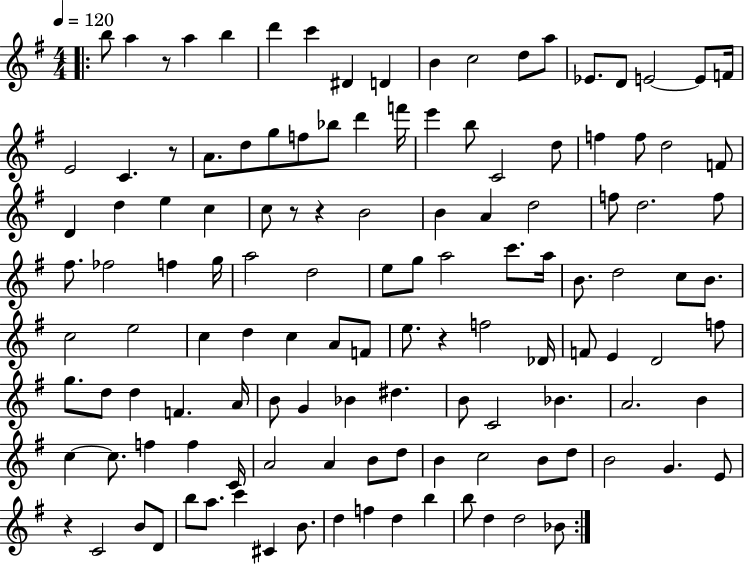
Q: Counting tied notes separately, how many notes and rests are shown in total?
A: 127